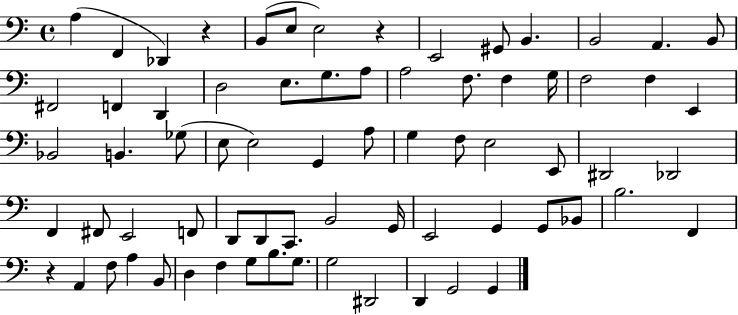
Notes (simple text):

A3/q F2/q Db2/q R/q B2/e E3/e E3/h R/q E2/h G#2/e B2/q. B2/h A2/q. B2/e F#2/h F2/q D2/q D3/h E3/e. G3/e. A3/e A3/h F3/e. F3/q G3/s F3/h F3/q E2/q Bb2/h B2/q. Gb3/e E3/e E3/h G2/q A3/e G3/q F3/e E3/h E2/e D#2/h Db2/h F2/q F#2/e E2/h F2/e D2/e D2/e C2/e. B2/h G2/s E2/h G2/q G2/e Bb2/e B3/h. F2/q R/q A2/q F3/e A3/q B2/e D3/q F3/q G3/e B3/e. G3/e. G3/h D#2/h D2/q G2/h G2/q